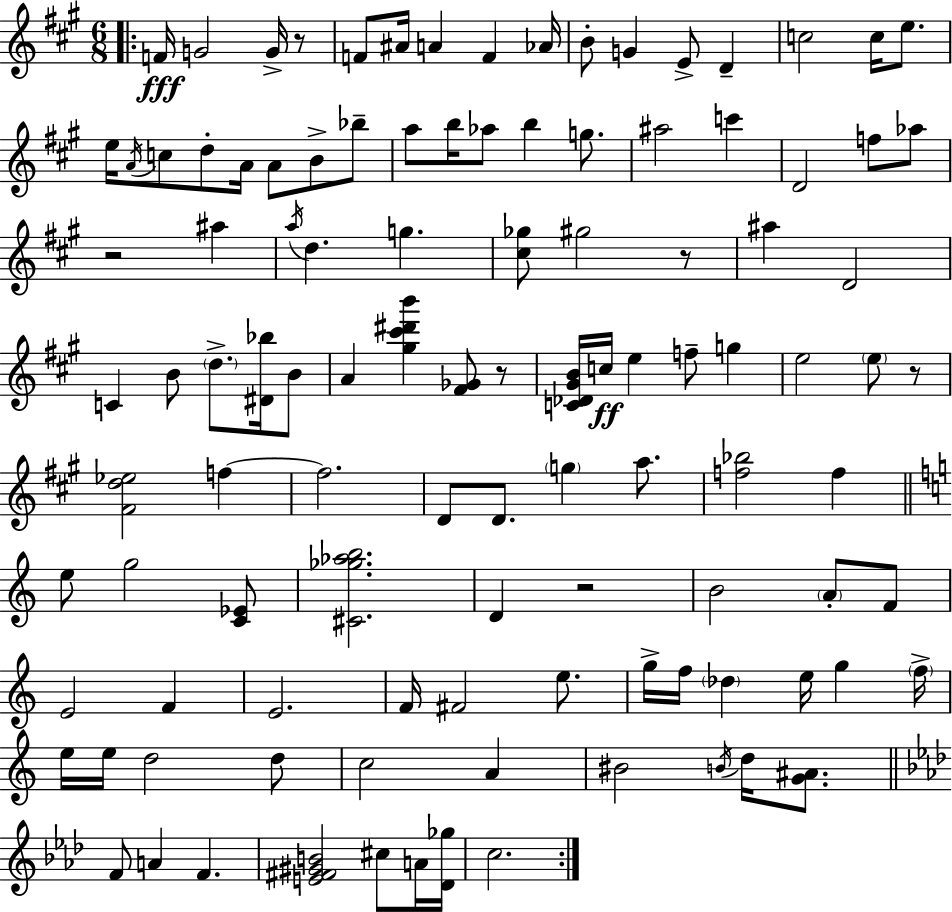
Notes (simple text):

F4/s G4/h G4/s R/e F4/e A#4/s A4/q F4/q Ab4/s B4/e G4/q E4/e D4/q C5/h C5/s E5/e. E5/s {A4/s} C5/e D5/e A4/s A4/e B4/e Bb5/e A5/e B5/s Ab5/e B5/q G5/e. A#5/h C6/q D4/h F5/e Ab5/e R/h A#5/q {A5/s} D5/q. G5/q. [C#5,Gb5]/e G#5/h R/e A#5/q D4/h C4/q B4/e D5/e. [D#4,Bb5]/s B4/e A4/q [G#5,C#6,D#6,B6]/q [F#4,Gb4]/e R/e [C4,Db4,G#4,B4]/s C5/s E5/q F5/e G5/q E5/h E5/e R/e [F#4,D5,Eb5]/h F5/q F5/h. D4/e D4/e. G5/q A5/e. [F5,Bb5]/h F5/q E5/e G5/h [C4,Eb4]/e [C#4,Gb5,Ab5,B5]/h. D4/q R/h B4/h A4/e F4/e E4/h F4/q E4/h. F4/s F#4/h E5/e. G5/s F5/s Db5/q E5/s G5/q F5/s E5/s E5/s D5/h D5/e C5/h A4/q B#4/h {B4/s} D5/s [G4,A#4]/e. F4/e A4/q F4/q. [E4,F#4,G#4,B4]/h C#5/e A4/s [Db4,Gb5]/s C5/h.